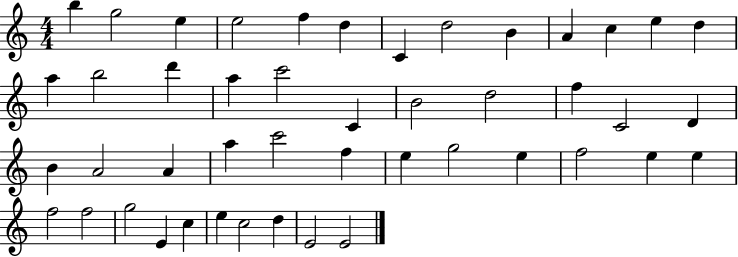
B5/q G5/h E5/q E5/h F5/q D5/q C4/q D5/h B4/q A4/q C5/q E5/q D5/q A5/q B5/h D6/q A5/q C6/h C4/q B4/h D5/h F5/q C4/h D4/q B4/q A4/h A4/q A5/q C6/h F5/q E5/q G5/h E5/q F5/h E5/q E5/q F5/h F5/h G5/h E4/q C5/q E5/q C5/h D5/q E4/h E4/h